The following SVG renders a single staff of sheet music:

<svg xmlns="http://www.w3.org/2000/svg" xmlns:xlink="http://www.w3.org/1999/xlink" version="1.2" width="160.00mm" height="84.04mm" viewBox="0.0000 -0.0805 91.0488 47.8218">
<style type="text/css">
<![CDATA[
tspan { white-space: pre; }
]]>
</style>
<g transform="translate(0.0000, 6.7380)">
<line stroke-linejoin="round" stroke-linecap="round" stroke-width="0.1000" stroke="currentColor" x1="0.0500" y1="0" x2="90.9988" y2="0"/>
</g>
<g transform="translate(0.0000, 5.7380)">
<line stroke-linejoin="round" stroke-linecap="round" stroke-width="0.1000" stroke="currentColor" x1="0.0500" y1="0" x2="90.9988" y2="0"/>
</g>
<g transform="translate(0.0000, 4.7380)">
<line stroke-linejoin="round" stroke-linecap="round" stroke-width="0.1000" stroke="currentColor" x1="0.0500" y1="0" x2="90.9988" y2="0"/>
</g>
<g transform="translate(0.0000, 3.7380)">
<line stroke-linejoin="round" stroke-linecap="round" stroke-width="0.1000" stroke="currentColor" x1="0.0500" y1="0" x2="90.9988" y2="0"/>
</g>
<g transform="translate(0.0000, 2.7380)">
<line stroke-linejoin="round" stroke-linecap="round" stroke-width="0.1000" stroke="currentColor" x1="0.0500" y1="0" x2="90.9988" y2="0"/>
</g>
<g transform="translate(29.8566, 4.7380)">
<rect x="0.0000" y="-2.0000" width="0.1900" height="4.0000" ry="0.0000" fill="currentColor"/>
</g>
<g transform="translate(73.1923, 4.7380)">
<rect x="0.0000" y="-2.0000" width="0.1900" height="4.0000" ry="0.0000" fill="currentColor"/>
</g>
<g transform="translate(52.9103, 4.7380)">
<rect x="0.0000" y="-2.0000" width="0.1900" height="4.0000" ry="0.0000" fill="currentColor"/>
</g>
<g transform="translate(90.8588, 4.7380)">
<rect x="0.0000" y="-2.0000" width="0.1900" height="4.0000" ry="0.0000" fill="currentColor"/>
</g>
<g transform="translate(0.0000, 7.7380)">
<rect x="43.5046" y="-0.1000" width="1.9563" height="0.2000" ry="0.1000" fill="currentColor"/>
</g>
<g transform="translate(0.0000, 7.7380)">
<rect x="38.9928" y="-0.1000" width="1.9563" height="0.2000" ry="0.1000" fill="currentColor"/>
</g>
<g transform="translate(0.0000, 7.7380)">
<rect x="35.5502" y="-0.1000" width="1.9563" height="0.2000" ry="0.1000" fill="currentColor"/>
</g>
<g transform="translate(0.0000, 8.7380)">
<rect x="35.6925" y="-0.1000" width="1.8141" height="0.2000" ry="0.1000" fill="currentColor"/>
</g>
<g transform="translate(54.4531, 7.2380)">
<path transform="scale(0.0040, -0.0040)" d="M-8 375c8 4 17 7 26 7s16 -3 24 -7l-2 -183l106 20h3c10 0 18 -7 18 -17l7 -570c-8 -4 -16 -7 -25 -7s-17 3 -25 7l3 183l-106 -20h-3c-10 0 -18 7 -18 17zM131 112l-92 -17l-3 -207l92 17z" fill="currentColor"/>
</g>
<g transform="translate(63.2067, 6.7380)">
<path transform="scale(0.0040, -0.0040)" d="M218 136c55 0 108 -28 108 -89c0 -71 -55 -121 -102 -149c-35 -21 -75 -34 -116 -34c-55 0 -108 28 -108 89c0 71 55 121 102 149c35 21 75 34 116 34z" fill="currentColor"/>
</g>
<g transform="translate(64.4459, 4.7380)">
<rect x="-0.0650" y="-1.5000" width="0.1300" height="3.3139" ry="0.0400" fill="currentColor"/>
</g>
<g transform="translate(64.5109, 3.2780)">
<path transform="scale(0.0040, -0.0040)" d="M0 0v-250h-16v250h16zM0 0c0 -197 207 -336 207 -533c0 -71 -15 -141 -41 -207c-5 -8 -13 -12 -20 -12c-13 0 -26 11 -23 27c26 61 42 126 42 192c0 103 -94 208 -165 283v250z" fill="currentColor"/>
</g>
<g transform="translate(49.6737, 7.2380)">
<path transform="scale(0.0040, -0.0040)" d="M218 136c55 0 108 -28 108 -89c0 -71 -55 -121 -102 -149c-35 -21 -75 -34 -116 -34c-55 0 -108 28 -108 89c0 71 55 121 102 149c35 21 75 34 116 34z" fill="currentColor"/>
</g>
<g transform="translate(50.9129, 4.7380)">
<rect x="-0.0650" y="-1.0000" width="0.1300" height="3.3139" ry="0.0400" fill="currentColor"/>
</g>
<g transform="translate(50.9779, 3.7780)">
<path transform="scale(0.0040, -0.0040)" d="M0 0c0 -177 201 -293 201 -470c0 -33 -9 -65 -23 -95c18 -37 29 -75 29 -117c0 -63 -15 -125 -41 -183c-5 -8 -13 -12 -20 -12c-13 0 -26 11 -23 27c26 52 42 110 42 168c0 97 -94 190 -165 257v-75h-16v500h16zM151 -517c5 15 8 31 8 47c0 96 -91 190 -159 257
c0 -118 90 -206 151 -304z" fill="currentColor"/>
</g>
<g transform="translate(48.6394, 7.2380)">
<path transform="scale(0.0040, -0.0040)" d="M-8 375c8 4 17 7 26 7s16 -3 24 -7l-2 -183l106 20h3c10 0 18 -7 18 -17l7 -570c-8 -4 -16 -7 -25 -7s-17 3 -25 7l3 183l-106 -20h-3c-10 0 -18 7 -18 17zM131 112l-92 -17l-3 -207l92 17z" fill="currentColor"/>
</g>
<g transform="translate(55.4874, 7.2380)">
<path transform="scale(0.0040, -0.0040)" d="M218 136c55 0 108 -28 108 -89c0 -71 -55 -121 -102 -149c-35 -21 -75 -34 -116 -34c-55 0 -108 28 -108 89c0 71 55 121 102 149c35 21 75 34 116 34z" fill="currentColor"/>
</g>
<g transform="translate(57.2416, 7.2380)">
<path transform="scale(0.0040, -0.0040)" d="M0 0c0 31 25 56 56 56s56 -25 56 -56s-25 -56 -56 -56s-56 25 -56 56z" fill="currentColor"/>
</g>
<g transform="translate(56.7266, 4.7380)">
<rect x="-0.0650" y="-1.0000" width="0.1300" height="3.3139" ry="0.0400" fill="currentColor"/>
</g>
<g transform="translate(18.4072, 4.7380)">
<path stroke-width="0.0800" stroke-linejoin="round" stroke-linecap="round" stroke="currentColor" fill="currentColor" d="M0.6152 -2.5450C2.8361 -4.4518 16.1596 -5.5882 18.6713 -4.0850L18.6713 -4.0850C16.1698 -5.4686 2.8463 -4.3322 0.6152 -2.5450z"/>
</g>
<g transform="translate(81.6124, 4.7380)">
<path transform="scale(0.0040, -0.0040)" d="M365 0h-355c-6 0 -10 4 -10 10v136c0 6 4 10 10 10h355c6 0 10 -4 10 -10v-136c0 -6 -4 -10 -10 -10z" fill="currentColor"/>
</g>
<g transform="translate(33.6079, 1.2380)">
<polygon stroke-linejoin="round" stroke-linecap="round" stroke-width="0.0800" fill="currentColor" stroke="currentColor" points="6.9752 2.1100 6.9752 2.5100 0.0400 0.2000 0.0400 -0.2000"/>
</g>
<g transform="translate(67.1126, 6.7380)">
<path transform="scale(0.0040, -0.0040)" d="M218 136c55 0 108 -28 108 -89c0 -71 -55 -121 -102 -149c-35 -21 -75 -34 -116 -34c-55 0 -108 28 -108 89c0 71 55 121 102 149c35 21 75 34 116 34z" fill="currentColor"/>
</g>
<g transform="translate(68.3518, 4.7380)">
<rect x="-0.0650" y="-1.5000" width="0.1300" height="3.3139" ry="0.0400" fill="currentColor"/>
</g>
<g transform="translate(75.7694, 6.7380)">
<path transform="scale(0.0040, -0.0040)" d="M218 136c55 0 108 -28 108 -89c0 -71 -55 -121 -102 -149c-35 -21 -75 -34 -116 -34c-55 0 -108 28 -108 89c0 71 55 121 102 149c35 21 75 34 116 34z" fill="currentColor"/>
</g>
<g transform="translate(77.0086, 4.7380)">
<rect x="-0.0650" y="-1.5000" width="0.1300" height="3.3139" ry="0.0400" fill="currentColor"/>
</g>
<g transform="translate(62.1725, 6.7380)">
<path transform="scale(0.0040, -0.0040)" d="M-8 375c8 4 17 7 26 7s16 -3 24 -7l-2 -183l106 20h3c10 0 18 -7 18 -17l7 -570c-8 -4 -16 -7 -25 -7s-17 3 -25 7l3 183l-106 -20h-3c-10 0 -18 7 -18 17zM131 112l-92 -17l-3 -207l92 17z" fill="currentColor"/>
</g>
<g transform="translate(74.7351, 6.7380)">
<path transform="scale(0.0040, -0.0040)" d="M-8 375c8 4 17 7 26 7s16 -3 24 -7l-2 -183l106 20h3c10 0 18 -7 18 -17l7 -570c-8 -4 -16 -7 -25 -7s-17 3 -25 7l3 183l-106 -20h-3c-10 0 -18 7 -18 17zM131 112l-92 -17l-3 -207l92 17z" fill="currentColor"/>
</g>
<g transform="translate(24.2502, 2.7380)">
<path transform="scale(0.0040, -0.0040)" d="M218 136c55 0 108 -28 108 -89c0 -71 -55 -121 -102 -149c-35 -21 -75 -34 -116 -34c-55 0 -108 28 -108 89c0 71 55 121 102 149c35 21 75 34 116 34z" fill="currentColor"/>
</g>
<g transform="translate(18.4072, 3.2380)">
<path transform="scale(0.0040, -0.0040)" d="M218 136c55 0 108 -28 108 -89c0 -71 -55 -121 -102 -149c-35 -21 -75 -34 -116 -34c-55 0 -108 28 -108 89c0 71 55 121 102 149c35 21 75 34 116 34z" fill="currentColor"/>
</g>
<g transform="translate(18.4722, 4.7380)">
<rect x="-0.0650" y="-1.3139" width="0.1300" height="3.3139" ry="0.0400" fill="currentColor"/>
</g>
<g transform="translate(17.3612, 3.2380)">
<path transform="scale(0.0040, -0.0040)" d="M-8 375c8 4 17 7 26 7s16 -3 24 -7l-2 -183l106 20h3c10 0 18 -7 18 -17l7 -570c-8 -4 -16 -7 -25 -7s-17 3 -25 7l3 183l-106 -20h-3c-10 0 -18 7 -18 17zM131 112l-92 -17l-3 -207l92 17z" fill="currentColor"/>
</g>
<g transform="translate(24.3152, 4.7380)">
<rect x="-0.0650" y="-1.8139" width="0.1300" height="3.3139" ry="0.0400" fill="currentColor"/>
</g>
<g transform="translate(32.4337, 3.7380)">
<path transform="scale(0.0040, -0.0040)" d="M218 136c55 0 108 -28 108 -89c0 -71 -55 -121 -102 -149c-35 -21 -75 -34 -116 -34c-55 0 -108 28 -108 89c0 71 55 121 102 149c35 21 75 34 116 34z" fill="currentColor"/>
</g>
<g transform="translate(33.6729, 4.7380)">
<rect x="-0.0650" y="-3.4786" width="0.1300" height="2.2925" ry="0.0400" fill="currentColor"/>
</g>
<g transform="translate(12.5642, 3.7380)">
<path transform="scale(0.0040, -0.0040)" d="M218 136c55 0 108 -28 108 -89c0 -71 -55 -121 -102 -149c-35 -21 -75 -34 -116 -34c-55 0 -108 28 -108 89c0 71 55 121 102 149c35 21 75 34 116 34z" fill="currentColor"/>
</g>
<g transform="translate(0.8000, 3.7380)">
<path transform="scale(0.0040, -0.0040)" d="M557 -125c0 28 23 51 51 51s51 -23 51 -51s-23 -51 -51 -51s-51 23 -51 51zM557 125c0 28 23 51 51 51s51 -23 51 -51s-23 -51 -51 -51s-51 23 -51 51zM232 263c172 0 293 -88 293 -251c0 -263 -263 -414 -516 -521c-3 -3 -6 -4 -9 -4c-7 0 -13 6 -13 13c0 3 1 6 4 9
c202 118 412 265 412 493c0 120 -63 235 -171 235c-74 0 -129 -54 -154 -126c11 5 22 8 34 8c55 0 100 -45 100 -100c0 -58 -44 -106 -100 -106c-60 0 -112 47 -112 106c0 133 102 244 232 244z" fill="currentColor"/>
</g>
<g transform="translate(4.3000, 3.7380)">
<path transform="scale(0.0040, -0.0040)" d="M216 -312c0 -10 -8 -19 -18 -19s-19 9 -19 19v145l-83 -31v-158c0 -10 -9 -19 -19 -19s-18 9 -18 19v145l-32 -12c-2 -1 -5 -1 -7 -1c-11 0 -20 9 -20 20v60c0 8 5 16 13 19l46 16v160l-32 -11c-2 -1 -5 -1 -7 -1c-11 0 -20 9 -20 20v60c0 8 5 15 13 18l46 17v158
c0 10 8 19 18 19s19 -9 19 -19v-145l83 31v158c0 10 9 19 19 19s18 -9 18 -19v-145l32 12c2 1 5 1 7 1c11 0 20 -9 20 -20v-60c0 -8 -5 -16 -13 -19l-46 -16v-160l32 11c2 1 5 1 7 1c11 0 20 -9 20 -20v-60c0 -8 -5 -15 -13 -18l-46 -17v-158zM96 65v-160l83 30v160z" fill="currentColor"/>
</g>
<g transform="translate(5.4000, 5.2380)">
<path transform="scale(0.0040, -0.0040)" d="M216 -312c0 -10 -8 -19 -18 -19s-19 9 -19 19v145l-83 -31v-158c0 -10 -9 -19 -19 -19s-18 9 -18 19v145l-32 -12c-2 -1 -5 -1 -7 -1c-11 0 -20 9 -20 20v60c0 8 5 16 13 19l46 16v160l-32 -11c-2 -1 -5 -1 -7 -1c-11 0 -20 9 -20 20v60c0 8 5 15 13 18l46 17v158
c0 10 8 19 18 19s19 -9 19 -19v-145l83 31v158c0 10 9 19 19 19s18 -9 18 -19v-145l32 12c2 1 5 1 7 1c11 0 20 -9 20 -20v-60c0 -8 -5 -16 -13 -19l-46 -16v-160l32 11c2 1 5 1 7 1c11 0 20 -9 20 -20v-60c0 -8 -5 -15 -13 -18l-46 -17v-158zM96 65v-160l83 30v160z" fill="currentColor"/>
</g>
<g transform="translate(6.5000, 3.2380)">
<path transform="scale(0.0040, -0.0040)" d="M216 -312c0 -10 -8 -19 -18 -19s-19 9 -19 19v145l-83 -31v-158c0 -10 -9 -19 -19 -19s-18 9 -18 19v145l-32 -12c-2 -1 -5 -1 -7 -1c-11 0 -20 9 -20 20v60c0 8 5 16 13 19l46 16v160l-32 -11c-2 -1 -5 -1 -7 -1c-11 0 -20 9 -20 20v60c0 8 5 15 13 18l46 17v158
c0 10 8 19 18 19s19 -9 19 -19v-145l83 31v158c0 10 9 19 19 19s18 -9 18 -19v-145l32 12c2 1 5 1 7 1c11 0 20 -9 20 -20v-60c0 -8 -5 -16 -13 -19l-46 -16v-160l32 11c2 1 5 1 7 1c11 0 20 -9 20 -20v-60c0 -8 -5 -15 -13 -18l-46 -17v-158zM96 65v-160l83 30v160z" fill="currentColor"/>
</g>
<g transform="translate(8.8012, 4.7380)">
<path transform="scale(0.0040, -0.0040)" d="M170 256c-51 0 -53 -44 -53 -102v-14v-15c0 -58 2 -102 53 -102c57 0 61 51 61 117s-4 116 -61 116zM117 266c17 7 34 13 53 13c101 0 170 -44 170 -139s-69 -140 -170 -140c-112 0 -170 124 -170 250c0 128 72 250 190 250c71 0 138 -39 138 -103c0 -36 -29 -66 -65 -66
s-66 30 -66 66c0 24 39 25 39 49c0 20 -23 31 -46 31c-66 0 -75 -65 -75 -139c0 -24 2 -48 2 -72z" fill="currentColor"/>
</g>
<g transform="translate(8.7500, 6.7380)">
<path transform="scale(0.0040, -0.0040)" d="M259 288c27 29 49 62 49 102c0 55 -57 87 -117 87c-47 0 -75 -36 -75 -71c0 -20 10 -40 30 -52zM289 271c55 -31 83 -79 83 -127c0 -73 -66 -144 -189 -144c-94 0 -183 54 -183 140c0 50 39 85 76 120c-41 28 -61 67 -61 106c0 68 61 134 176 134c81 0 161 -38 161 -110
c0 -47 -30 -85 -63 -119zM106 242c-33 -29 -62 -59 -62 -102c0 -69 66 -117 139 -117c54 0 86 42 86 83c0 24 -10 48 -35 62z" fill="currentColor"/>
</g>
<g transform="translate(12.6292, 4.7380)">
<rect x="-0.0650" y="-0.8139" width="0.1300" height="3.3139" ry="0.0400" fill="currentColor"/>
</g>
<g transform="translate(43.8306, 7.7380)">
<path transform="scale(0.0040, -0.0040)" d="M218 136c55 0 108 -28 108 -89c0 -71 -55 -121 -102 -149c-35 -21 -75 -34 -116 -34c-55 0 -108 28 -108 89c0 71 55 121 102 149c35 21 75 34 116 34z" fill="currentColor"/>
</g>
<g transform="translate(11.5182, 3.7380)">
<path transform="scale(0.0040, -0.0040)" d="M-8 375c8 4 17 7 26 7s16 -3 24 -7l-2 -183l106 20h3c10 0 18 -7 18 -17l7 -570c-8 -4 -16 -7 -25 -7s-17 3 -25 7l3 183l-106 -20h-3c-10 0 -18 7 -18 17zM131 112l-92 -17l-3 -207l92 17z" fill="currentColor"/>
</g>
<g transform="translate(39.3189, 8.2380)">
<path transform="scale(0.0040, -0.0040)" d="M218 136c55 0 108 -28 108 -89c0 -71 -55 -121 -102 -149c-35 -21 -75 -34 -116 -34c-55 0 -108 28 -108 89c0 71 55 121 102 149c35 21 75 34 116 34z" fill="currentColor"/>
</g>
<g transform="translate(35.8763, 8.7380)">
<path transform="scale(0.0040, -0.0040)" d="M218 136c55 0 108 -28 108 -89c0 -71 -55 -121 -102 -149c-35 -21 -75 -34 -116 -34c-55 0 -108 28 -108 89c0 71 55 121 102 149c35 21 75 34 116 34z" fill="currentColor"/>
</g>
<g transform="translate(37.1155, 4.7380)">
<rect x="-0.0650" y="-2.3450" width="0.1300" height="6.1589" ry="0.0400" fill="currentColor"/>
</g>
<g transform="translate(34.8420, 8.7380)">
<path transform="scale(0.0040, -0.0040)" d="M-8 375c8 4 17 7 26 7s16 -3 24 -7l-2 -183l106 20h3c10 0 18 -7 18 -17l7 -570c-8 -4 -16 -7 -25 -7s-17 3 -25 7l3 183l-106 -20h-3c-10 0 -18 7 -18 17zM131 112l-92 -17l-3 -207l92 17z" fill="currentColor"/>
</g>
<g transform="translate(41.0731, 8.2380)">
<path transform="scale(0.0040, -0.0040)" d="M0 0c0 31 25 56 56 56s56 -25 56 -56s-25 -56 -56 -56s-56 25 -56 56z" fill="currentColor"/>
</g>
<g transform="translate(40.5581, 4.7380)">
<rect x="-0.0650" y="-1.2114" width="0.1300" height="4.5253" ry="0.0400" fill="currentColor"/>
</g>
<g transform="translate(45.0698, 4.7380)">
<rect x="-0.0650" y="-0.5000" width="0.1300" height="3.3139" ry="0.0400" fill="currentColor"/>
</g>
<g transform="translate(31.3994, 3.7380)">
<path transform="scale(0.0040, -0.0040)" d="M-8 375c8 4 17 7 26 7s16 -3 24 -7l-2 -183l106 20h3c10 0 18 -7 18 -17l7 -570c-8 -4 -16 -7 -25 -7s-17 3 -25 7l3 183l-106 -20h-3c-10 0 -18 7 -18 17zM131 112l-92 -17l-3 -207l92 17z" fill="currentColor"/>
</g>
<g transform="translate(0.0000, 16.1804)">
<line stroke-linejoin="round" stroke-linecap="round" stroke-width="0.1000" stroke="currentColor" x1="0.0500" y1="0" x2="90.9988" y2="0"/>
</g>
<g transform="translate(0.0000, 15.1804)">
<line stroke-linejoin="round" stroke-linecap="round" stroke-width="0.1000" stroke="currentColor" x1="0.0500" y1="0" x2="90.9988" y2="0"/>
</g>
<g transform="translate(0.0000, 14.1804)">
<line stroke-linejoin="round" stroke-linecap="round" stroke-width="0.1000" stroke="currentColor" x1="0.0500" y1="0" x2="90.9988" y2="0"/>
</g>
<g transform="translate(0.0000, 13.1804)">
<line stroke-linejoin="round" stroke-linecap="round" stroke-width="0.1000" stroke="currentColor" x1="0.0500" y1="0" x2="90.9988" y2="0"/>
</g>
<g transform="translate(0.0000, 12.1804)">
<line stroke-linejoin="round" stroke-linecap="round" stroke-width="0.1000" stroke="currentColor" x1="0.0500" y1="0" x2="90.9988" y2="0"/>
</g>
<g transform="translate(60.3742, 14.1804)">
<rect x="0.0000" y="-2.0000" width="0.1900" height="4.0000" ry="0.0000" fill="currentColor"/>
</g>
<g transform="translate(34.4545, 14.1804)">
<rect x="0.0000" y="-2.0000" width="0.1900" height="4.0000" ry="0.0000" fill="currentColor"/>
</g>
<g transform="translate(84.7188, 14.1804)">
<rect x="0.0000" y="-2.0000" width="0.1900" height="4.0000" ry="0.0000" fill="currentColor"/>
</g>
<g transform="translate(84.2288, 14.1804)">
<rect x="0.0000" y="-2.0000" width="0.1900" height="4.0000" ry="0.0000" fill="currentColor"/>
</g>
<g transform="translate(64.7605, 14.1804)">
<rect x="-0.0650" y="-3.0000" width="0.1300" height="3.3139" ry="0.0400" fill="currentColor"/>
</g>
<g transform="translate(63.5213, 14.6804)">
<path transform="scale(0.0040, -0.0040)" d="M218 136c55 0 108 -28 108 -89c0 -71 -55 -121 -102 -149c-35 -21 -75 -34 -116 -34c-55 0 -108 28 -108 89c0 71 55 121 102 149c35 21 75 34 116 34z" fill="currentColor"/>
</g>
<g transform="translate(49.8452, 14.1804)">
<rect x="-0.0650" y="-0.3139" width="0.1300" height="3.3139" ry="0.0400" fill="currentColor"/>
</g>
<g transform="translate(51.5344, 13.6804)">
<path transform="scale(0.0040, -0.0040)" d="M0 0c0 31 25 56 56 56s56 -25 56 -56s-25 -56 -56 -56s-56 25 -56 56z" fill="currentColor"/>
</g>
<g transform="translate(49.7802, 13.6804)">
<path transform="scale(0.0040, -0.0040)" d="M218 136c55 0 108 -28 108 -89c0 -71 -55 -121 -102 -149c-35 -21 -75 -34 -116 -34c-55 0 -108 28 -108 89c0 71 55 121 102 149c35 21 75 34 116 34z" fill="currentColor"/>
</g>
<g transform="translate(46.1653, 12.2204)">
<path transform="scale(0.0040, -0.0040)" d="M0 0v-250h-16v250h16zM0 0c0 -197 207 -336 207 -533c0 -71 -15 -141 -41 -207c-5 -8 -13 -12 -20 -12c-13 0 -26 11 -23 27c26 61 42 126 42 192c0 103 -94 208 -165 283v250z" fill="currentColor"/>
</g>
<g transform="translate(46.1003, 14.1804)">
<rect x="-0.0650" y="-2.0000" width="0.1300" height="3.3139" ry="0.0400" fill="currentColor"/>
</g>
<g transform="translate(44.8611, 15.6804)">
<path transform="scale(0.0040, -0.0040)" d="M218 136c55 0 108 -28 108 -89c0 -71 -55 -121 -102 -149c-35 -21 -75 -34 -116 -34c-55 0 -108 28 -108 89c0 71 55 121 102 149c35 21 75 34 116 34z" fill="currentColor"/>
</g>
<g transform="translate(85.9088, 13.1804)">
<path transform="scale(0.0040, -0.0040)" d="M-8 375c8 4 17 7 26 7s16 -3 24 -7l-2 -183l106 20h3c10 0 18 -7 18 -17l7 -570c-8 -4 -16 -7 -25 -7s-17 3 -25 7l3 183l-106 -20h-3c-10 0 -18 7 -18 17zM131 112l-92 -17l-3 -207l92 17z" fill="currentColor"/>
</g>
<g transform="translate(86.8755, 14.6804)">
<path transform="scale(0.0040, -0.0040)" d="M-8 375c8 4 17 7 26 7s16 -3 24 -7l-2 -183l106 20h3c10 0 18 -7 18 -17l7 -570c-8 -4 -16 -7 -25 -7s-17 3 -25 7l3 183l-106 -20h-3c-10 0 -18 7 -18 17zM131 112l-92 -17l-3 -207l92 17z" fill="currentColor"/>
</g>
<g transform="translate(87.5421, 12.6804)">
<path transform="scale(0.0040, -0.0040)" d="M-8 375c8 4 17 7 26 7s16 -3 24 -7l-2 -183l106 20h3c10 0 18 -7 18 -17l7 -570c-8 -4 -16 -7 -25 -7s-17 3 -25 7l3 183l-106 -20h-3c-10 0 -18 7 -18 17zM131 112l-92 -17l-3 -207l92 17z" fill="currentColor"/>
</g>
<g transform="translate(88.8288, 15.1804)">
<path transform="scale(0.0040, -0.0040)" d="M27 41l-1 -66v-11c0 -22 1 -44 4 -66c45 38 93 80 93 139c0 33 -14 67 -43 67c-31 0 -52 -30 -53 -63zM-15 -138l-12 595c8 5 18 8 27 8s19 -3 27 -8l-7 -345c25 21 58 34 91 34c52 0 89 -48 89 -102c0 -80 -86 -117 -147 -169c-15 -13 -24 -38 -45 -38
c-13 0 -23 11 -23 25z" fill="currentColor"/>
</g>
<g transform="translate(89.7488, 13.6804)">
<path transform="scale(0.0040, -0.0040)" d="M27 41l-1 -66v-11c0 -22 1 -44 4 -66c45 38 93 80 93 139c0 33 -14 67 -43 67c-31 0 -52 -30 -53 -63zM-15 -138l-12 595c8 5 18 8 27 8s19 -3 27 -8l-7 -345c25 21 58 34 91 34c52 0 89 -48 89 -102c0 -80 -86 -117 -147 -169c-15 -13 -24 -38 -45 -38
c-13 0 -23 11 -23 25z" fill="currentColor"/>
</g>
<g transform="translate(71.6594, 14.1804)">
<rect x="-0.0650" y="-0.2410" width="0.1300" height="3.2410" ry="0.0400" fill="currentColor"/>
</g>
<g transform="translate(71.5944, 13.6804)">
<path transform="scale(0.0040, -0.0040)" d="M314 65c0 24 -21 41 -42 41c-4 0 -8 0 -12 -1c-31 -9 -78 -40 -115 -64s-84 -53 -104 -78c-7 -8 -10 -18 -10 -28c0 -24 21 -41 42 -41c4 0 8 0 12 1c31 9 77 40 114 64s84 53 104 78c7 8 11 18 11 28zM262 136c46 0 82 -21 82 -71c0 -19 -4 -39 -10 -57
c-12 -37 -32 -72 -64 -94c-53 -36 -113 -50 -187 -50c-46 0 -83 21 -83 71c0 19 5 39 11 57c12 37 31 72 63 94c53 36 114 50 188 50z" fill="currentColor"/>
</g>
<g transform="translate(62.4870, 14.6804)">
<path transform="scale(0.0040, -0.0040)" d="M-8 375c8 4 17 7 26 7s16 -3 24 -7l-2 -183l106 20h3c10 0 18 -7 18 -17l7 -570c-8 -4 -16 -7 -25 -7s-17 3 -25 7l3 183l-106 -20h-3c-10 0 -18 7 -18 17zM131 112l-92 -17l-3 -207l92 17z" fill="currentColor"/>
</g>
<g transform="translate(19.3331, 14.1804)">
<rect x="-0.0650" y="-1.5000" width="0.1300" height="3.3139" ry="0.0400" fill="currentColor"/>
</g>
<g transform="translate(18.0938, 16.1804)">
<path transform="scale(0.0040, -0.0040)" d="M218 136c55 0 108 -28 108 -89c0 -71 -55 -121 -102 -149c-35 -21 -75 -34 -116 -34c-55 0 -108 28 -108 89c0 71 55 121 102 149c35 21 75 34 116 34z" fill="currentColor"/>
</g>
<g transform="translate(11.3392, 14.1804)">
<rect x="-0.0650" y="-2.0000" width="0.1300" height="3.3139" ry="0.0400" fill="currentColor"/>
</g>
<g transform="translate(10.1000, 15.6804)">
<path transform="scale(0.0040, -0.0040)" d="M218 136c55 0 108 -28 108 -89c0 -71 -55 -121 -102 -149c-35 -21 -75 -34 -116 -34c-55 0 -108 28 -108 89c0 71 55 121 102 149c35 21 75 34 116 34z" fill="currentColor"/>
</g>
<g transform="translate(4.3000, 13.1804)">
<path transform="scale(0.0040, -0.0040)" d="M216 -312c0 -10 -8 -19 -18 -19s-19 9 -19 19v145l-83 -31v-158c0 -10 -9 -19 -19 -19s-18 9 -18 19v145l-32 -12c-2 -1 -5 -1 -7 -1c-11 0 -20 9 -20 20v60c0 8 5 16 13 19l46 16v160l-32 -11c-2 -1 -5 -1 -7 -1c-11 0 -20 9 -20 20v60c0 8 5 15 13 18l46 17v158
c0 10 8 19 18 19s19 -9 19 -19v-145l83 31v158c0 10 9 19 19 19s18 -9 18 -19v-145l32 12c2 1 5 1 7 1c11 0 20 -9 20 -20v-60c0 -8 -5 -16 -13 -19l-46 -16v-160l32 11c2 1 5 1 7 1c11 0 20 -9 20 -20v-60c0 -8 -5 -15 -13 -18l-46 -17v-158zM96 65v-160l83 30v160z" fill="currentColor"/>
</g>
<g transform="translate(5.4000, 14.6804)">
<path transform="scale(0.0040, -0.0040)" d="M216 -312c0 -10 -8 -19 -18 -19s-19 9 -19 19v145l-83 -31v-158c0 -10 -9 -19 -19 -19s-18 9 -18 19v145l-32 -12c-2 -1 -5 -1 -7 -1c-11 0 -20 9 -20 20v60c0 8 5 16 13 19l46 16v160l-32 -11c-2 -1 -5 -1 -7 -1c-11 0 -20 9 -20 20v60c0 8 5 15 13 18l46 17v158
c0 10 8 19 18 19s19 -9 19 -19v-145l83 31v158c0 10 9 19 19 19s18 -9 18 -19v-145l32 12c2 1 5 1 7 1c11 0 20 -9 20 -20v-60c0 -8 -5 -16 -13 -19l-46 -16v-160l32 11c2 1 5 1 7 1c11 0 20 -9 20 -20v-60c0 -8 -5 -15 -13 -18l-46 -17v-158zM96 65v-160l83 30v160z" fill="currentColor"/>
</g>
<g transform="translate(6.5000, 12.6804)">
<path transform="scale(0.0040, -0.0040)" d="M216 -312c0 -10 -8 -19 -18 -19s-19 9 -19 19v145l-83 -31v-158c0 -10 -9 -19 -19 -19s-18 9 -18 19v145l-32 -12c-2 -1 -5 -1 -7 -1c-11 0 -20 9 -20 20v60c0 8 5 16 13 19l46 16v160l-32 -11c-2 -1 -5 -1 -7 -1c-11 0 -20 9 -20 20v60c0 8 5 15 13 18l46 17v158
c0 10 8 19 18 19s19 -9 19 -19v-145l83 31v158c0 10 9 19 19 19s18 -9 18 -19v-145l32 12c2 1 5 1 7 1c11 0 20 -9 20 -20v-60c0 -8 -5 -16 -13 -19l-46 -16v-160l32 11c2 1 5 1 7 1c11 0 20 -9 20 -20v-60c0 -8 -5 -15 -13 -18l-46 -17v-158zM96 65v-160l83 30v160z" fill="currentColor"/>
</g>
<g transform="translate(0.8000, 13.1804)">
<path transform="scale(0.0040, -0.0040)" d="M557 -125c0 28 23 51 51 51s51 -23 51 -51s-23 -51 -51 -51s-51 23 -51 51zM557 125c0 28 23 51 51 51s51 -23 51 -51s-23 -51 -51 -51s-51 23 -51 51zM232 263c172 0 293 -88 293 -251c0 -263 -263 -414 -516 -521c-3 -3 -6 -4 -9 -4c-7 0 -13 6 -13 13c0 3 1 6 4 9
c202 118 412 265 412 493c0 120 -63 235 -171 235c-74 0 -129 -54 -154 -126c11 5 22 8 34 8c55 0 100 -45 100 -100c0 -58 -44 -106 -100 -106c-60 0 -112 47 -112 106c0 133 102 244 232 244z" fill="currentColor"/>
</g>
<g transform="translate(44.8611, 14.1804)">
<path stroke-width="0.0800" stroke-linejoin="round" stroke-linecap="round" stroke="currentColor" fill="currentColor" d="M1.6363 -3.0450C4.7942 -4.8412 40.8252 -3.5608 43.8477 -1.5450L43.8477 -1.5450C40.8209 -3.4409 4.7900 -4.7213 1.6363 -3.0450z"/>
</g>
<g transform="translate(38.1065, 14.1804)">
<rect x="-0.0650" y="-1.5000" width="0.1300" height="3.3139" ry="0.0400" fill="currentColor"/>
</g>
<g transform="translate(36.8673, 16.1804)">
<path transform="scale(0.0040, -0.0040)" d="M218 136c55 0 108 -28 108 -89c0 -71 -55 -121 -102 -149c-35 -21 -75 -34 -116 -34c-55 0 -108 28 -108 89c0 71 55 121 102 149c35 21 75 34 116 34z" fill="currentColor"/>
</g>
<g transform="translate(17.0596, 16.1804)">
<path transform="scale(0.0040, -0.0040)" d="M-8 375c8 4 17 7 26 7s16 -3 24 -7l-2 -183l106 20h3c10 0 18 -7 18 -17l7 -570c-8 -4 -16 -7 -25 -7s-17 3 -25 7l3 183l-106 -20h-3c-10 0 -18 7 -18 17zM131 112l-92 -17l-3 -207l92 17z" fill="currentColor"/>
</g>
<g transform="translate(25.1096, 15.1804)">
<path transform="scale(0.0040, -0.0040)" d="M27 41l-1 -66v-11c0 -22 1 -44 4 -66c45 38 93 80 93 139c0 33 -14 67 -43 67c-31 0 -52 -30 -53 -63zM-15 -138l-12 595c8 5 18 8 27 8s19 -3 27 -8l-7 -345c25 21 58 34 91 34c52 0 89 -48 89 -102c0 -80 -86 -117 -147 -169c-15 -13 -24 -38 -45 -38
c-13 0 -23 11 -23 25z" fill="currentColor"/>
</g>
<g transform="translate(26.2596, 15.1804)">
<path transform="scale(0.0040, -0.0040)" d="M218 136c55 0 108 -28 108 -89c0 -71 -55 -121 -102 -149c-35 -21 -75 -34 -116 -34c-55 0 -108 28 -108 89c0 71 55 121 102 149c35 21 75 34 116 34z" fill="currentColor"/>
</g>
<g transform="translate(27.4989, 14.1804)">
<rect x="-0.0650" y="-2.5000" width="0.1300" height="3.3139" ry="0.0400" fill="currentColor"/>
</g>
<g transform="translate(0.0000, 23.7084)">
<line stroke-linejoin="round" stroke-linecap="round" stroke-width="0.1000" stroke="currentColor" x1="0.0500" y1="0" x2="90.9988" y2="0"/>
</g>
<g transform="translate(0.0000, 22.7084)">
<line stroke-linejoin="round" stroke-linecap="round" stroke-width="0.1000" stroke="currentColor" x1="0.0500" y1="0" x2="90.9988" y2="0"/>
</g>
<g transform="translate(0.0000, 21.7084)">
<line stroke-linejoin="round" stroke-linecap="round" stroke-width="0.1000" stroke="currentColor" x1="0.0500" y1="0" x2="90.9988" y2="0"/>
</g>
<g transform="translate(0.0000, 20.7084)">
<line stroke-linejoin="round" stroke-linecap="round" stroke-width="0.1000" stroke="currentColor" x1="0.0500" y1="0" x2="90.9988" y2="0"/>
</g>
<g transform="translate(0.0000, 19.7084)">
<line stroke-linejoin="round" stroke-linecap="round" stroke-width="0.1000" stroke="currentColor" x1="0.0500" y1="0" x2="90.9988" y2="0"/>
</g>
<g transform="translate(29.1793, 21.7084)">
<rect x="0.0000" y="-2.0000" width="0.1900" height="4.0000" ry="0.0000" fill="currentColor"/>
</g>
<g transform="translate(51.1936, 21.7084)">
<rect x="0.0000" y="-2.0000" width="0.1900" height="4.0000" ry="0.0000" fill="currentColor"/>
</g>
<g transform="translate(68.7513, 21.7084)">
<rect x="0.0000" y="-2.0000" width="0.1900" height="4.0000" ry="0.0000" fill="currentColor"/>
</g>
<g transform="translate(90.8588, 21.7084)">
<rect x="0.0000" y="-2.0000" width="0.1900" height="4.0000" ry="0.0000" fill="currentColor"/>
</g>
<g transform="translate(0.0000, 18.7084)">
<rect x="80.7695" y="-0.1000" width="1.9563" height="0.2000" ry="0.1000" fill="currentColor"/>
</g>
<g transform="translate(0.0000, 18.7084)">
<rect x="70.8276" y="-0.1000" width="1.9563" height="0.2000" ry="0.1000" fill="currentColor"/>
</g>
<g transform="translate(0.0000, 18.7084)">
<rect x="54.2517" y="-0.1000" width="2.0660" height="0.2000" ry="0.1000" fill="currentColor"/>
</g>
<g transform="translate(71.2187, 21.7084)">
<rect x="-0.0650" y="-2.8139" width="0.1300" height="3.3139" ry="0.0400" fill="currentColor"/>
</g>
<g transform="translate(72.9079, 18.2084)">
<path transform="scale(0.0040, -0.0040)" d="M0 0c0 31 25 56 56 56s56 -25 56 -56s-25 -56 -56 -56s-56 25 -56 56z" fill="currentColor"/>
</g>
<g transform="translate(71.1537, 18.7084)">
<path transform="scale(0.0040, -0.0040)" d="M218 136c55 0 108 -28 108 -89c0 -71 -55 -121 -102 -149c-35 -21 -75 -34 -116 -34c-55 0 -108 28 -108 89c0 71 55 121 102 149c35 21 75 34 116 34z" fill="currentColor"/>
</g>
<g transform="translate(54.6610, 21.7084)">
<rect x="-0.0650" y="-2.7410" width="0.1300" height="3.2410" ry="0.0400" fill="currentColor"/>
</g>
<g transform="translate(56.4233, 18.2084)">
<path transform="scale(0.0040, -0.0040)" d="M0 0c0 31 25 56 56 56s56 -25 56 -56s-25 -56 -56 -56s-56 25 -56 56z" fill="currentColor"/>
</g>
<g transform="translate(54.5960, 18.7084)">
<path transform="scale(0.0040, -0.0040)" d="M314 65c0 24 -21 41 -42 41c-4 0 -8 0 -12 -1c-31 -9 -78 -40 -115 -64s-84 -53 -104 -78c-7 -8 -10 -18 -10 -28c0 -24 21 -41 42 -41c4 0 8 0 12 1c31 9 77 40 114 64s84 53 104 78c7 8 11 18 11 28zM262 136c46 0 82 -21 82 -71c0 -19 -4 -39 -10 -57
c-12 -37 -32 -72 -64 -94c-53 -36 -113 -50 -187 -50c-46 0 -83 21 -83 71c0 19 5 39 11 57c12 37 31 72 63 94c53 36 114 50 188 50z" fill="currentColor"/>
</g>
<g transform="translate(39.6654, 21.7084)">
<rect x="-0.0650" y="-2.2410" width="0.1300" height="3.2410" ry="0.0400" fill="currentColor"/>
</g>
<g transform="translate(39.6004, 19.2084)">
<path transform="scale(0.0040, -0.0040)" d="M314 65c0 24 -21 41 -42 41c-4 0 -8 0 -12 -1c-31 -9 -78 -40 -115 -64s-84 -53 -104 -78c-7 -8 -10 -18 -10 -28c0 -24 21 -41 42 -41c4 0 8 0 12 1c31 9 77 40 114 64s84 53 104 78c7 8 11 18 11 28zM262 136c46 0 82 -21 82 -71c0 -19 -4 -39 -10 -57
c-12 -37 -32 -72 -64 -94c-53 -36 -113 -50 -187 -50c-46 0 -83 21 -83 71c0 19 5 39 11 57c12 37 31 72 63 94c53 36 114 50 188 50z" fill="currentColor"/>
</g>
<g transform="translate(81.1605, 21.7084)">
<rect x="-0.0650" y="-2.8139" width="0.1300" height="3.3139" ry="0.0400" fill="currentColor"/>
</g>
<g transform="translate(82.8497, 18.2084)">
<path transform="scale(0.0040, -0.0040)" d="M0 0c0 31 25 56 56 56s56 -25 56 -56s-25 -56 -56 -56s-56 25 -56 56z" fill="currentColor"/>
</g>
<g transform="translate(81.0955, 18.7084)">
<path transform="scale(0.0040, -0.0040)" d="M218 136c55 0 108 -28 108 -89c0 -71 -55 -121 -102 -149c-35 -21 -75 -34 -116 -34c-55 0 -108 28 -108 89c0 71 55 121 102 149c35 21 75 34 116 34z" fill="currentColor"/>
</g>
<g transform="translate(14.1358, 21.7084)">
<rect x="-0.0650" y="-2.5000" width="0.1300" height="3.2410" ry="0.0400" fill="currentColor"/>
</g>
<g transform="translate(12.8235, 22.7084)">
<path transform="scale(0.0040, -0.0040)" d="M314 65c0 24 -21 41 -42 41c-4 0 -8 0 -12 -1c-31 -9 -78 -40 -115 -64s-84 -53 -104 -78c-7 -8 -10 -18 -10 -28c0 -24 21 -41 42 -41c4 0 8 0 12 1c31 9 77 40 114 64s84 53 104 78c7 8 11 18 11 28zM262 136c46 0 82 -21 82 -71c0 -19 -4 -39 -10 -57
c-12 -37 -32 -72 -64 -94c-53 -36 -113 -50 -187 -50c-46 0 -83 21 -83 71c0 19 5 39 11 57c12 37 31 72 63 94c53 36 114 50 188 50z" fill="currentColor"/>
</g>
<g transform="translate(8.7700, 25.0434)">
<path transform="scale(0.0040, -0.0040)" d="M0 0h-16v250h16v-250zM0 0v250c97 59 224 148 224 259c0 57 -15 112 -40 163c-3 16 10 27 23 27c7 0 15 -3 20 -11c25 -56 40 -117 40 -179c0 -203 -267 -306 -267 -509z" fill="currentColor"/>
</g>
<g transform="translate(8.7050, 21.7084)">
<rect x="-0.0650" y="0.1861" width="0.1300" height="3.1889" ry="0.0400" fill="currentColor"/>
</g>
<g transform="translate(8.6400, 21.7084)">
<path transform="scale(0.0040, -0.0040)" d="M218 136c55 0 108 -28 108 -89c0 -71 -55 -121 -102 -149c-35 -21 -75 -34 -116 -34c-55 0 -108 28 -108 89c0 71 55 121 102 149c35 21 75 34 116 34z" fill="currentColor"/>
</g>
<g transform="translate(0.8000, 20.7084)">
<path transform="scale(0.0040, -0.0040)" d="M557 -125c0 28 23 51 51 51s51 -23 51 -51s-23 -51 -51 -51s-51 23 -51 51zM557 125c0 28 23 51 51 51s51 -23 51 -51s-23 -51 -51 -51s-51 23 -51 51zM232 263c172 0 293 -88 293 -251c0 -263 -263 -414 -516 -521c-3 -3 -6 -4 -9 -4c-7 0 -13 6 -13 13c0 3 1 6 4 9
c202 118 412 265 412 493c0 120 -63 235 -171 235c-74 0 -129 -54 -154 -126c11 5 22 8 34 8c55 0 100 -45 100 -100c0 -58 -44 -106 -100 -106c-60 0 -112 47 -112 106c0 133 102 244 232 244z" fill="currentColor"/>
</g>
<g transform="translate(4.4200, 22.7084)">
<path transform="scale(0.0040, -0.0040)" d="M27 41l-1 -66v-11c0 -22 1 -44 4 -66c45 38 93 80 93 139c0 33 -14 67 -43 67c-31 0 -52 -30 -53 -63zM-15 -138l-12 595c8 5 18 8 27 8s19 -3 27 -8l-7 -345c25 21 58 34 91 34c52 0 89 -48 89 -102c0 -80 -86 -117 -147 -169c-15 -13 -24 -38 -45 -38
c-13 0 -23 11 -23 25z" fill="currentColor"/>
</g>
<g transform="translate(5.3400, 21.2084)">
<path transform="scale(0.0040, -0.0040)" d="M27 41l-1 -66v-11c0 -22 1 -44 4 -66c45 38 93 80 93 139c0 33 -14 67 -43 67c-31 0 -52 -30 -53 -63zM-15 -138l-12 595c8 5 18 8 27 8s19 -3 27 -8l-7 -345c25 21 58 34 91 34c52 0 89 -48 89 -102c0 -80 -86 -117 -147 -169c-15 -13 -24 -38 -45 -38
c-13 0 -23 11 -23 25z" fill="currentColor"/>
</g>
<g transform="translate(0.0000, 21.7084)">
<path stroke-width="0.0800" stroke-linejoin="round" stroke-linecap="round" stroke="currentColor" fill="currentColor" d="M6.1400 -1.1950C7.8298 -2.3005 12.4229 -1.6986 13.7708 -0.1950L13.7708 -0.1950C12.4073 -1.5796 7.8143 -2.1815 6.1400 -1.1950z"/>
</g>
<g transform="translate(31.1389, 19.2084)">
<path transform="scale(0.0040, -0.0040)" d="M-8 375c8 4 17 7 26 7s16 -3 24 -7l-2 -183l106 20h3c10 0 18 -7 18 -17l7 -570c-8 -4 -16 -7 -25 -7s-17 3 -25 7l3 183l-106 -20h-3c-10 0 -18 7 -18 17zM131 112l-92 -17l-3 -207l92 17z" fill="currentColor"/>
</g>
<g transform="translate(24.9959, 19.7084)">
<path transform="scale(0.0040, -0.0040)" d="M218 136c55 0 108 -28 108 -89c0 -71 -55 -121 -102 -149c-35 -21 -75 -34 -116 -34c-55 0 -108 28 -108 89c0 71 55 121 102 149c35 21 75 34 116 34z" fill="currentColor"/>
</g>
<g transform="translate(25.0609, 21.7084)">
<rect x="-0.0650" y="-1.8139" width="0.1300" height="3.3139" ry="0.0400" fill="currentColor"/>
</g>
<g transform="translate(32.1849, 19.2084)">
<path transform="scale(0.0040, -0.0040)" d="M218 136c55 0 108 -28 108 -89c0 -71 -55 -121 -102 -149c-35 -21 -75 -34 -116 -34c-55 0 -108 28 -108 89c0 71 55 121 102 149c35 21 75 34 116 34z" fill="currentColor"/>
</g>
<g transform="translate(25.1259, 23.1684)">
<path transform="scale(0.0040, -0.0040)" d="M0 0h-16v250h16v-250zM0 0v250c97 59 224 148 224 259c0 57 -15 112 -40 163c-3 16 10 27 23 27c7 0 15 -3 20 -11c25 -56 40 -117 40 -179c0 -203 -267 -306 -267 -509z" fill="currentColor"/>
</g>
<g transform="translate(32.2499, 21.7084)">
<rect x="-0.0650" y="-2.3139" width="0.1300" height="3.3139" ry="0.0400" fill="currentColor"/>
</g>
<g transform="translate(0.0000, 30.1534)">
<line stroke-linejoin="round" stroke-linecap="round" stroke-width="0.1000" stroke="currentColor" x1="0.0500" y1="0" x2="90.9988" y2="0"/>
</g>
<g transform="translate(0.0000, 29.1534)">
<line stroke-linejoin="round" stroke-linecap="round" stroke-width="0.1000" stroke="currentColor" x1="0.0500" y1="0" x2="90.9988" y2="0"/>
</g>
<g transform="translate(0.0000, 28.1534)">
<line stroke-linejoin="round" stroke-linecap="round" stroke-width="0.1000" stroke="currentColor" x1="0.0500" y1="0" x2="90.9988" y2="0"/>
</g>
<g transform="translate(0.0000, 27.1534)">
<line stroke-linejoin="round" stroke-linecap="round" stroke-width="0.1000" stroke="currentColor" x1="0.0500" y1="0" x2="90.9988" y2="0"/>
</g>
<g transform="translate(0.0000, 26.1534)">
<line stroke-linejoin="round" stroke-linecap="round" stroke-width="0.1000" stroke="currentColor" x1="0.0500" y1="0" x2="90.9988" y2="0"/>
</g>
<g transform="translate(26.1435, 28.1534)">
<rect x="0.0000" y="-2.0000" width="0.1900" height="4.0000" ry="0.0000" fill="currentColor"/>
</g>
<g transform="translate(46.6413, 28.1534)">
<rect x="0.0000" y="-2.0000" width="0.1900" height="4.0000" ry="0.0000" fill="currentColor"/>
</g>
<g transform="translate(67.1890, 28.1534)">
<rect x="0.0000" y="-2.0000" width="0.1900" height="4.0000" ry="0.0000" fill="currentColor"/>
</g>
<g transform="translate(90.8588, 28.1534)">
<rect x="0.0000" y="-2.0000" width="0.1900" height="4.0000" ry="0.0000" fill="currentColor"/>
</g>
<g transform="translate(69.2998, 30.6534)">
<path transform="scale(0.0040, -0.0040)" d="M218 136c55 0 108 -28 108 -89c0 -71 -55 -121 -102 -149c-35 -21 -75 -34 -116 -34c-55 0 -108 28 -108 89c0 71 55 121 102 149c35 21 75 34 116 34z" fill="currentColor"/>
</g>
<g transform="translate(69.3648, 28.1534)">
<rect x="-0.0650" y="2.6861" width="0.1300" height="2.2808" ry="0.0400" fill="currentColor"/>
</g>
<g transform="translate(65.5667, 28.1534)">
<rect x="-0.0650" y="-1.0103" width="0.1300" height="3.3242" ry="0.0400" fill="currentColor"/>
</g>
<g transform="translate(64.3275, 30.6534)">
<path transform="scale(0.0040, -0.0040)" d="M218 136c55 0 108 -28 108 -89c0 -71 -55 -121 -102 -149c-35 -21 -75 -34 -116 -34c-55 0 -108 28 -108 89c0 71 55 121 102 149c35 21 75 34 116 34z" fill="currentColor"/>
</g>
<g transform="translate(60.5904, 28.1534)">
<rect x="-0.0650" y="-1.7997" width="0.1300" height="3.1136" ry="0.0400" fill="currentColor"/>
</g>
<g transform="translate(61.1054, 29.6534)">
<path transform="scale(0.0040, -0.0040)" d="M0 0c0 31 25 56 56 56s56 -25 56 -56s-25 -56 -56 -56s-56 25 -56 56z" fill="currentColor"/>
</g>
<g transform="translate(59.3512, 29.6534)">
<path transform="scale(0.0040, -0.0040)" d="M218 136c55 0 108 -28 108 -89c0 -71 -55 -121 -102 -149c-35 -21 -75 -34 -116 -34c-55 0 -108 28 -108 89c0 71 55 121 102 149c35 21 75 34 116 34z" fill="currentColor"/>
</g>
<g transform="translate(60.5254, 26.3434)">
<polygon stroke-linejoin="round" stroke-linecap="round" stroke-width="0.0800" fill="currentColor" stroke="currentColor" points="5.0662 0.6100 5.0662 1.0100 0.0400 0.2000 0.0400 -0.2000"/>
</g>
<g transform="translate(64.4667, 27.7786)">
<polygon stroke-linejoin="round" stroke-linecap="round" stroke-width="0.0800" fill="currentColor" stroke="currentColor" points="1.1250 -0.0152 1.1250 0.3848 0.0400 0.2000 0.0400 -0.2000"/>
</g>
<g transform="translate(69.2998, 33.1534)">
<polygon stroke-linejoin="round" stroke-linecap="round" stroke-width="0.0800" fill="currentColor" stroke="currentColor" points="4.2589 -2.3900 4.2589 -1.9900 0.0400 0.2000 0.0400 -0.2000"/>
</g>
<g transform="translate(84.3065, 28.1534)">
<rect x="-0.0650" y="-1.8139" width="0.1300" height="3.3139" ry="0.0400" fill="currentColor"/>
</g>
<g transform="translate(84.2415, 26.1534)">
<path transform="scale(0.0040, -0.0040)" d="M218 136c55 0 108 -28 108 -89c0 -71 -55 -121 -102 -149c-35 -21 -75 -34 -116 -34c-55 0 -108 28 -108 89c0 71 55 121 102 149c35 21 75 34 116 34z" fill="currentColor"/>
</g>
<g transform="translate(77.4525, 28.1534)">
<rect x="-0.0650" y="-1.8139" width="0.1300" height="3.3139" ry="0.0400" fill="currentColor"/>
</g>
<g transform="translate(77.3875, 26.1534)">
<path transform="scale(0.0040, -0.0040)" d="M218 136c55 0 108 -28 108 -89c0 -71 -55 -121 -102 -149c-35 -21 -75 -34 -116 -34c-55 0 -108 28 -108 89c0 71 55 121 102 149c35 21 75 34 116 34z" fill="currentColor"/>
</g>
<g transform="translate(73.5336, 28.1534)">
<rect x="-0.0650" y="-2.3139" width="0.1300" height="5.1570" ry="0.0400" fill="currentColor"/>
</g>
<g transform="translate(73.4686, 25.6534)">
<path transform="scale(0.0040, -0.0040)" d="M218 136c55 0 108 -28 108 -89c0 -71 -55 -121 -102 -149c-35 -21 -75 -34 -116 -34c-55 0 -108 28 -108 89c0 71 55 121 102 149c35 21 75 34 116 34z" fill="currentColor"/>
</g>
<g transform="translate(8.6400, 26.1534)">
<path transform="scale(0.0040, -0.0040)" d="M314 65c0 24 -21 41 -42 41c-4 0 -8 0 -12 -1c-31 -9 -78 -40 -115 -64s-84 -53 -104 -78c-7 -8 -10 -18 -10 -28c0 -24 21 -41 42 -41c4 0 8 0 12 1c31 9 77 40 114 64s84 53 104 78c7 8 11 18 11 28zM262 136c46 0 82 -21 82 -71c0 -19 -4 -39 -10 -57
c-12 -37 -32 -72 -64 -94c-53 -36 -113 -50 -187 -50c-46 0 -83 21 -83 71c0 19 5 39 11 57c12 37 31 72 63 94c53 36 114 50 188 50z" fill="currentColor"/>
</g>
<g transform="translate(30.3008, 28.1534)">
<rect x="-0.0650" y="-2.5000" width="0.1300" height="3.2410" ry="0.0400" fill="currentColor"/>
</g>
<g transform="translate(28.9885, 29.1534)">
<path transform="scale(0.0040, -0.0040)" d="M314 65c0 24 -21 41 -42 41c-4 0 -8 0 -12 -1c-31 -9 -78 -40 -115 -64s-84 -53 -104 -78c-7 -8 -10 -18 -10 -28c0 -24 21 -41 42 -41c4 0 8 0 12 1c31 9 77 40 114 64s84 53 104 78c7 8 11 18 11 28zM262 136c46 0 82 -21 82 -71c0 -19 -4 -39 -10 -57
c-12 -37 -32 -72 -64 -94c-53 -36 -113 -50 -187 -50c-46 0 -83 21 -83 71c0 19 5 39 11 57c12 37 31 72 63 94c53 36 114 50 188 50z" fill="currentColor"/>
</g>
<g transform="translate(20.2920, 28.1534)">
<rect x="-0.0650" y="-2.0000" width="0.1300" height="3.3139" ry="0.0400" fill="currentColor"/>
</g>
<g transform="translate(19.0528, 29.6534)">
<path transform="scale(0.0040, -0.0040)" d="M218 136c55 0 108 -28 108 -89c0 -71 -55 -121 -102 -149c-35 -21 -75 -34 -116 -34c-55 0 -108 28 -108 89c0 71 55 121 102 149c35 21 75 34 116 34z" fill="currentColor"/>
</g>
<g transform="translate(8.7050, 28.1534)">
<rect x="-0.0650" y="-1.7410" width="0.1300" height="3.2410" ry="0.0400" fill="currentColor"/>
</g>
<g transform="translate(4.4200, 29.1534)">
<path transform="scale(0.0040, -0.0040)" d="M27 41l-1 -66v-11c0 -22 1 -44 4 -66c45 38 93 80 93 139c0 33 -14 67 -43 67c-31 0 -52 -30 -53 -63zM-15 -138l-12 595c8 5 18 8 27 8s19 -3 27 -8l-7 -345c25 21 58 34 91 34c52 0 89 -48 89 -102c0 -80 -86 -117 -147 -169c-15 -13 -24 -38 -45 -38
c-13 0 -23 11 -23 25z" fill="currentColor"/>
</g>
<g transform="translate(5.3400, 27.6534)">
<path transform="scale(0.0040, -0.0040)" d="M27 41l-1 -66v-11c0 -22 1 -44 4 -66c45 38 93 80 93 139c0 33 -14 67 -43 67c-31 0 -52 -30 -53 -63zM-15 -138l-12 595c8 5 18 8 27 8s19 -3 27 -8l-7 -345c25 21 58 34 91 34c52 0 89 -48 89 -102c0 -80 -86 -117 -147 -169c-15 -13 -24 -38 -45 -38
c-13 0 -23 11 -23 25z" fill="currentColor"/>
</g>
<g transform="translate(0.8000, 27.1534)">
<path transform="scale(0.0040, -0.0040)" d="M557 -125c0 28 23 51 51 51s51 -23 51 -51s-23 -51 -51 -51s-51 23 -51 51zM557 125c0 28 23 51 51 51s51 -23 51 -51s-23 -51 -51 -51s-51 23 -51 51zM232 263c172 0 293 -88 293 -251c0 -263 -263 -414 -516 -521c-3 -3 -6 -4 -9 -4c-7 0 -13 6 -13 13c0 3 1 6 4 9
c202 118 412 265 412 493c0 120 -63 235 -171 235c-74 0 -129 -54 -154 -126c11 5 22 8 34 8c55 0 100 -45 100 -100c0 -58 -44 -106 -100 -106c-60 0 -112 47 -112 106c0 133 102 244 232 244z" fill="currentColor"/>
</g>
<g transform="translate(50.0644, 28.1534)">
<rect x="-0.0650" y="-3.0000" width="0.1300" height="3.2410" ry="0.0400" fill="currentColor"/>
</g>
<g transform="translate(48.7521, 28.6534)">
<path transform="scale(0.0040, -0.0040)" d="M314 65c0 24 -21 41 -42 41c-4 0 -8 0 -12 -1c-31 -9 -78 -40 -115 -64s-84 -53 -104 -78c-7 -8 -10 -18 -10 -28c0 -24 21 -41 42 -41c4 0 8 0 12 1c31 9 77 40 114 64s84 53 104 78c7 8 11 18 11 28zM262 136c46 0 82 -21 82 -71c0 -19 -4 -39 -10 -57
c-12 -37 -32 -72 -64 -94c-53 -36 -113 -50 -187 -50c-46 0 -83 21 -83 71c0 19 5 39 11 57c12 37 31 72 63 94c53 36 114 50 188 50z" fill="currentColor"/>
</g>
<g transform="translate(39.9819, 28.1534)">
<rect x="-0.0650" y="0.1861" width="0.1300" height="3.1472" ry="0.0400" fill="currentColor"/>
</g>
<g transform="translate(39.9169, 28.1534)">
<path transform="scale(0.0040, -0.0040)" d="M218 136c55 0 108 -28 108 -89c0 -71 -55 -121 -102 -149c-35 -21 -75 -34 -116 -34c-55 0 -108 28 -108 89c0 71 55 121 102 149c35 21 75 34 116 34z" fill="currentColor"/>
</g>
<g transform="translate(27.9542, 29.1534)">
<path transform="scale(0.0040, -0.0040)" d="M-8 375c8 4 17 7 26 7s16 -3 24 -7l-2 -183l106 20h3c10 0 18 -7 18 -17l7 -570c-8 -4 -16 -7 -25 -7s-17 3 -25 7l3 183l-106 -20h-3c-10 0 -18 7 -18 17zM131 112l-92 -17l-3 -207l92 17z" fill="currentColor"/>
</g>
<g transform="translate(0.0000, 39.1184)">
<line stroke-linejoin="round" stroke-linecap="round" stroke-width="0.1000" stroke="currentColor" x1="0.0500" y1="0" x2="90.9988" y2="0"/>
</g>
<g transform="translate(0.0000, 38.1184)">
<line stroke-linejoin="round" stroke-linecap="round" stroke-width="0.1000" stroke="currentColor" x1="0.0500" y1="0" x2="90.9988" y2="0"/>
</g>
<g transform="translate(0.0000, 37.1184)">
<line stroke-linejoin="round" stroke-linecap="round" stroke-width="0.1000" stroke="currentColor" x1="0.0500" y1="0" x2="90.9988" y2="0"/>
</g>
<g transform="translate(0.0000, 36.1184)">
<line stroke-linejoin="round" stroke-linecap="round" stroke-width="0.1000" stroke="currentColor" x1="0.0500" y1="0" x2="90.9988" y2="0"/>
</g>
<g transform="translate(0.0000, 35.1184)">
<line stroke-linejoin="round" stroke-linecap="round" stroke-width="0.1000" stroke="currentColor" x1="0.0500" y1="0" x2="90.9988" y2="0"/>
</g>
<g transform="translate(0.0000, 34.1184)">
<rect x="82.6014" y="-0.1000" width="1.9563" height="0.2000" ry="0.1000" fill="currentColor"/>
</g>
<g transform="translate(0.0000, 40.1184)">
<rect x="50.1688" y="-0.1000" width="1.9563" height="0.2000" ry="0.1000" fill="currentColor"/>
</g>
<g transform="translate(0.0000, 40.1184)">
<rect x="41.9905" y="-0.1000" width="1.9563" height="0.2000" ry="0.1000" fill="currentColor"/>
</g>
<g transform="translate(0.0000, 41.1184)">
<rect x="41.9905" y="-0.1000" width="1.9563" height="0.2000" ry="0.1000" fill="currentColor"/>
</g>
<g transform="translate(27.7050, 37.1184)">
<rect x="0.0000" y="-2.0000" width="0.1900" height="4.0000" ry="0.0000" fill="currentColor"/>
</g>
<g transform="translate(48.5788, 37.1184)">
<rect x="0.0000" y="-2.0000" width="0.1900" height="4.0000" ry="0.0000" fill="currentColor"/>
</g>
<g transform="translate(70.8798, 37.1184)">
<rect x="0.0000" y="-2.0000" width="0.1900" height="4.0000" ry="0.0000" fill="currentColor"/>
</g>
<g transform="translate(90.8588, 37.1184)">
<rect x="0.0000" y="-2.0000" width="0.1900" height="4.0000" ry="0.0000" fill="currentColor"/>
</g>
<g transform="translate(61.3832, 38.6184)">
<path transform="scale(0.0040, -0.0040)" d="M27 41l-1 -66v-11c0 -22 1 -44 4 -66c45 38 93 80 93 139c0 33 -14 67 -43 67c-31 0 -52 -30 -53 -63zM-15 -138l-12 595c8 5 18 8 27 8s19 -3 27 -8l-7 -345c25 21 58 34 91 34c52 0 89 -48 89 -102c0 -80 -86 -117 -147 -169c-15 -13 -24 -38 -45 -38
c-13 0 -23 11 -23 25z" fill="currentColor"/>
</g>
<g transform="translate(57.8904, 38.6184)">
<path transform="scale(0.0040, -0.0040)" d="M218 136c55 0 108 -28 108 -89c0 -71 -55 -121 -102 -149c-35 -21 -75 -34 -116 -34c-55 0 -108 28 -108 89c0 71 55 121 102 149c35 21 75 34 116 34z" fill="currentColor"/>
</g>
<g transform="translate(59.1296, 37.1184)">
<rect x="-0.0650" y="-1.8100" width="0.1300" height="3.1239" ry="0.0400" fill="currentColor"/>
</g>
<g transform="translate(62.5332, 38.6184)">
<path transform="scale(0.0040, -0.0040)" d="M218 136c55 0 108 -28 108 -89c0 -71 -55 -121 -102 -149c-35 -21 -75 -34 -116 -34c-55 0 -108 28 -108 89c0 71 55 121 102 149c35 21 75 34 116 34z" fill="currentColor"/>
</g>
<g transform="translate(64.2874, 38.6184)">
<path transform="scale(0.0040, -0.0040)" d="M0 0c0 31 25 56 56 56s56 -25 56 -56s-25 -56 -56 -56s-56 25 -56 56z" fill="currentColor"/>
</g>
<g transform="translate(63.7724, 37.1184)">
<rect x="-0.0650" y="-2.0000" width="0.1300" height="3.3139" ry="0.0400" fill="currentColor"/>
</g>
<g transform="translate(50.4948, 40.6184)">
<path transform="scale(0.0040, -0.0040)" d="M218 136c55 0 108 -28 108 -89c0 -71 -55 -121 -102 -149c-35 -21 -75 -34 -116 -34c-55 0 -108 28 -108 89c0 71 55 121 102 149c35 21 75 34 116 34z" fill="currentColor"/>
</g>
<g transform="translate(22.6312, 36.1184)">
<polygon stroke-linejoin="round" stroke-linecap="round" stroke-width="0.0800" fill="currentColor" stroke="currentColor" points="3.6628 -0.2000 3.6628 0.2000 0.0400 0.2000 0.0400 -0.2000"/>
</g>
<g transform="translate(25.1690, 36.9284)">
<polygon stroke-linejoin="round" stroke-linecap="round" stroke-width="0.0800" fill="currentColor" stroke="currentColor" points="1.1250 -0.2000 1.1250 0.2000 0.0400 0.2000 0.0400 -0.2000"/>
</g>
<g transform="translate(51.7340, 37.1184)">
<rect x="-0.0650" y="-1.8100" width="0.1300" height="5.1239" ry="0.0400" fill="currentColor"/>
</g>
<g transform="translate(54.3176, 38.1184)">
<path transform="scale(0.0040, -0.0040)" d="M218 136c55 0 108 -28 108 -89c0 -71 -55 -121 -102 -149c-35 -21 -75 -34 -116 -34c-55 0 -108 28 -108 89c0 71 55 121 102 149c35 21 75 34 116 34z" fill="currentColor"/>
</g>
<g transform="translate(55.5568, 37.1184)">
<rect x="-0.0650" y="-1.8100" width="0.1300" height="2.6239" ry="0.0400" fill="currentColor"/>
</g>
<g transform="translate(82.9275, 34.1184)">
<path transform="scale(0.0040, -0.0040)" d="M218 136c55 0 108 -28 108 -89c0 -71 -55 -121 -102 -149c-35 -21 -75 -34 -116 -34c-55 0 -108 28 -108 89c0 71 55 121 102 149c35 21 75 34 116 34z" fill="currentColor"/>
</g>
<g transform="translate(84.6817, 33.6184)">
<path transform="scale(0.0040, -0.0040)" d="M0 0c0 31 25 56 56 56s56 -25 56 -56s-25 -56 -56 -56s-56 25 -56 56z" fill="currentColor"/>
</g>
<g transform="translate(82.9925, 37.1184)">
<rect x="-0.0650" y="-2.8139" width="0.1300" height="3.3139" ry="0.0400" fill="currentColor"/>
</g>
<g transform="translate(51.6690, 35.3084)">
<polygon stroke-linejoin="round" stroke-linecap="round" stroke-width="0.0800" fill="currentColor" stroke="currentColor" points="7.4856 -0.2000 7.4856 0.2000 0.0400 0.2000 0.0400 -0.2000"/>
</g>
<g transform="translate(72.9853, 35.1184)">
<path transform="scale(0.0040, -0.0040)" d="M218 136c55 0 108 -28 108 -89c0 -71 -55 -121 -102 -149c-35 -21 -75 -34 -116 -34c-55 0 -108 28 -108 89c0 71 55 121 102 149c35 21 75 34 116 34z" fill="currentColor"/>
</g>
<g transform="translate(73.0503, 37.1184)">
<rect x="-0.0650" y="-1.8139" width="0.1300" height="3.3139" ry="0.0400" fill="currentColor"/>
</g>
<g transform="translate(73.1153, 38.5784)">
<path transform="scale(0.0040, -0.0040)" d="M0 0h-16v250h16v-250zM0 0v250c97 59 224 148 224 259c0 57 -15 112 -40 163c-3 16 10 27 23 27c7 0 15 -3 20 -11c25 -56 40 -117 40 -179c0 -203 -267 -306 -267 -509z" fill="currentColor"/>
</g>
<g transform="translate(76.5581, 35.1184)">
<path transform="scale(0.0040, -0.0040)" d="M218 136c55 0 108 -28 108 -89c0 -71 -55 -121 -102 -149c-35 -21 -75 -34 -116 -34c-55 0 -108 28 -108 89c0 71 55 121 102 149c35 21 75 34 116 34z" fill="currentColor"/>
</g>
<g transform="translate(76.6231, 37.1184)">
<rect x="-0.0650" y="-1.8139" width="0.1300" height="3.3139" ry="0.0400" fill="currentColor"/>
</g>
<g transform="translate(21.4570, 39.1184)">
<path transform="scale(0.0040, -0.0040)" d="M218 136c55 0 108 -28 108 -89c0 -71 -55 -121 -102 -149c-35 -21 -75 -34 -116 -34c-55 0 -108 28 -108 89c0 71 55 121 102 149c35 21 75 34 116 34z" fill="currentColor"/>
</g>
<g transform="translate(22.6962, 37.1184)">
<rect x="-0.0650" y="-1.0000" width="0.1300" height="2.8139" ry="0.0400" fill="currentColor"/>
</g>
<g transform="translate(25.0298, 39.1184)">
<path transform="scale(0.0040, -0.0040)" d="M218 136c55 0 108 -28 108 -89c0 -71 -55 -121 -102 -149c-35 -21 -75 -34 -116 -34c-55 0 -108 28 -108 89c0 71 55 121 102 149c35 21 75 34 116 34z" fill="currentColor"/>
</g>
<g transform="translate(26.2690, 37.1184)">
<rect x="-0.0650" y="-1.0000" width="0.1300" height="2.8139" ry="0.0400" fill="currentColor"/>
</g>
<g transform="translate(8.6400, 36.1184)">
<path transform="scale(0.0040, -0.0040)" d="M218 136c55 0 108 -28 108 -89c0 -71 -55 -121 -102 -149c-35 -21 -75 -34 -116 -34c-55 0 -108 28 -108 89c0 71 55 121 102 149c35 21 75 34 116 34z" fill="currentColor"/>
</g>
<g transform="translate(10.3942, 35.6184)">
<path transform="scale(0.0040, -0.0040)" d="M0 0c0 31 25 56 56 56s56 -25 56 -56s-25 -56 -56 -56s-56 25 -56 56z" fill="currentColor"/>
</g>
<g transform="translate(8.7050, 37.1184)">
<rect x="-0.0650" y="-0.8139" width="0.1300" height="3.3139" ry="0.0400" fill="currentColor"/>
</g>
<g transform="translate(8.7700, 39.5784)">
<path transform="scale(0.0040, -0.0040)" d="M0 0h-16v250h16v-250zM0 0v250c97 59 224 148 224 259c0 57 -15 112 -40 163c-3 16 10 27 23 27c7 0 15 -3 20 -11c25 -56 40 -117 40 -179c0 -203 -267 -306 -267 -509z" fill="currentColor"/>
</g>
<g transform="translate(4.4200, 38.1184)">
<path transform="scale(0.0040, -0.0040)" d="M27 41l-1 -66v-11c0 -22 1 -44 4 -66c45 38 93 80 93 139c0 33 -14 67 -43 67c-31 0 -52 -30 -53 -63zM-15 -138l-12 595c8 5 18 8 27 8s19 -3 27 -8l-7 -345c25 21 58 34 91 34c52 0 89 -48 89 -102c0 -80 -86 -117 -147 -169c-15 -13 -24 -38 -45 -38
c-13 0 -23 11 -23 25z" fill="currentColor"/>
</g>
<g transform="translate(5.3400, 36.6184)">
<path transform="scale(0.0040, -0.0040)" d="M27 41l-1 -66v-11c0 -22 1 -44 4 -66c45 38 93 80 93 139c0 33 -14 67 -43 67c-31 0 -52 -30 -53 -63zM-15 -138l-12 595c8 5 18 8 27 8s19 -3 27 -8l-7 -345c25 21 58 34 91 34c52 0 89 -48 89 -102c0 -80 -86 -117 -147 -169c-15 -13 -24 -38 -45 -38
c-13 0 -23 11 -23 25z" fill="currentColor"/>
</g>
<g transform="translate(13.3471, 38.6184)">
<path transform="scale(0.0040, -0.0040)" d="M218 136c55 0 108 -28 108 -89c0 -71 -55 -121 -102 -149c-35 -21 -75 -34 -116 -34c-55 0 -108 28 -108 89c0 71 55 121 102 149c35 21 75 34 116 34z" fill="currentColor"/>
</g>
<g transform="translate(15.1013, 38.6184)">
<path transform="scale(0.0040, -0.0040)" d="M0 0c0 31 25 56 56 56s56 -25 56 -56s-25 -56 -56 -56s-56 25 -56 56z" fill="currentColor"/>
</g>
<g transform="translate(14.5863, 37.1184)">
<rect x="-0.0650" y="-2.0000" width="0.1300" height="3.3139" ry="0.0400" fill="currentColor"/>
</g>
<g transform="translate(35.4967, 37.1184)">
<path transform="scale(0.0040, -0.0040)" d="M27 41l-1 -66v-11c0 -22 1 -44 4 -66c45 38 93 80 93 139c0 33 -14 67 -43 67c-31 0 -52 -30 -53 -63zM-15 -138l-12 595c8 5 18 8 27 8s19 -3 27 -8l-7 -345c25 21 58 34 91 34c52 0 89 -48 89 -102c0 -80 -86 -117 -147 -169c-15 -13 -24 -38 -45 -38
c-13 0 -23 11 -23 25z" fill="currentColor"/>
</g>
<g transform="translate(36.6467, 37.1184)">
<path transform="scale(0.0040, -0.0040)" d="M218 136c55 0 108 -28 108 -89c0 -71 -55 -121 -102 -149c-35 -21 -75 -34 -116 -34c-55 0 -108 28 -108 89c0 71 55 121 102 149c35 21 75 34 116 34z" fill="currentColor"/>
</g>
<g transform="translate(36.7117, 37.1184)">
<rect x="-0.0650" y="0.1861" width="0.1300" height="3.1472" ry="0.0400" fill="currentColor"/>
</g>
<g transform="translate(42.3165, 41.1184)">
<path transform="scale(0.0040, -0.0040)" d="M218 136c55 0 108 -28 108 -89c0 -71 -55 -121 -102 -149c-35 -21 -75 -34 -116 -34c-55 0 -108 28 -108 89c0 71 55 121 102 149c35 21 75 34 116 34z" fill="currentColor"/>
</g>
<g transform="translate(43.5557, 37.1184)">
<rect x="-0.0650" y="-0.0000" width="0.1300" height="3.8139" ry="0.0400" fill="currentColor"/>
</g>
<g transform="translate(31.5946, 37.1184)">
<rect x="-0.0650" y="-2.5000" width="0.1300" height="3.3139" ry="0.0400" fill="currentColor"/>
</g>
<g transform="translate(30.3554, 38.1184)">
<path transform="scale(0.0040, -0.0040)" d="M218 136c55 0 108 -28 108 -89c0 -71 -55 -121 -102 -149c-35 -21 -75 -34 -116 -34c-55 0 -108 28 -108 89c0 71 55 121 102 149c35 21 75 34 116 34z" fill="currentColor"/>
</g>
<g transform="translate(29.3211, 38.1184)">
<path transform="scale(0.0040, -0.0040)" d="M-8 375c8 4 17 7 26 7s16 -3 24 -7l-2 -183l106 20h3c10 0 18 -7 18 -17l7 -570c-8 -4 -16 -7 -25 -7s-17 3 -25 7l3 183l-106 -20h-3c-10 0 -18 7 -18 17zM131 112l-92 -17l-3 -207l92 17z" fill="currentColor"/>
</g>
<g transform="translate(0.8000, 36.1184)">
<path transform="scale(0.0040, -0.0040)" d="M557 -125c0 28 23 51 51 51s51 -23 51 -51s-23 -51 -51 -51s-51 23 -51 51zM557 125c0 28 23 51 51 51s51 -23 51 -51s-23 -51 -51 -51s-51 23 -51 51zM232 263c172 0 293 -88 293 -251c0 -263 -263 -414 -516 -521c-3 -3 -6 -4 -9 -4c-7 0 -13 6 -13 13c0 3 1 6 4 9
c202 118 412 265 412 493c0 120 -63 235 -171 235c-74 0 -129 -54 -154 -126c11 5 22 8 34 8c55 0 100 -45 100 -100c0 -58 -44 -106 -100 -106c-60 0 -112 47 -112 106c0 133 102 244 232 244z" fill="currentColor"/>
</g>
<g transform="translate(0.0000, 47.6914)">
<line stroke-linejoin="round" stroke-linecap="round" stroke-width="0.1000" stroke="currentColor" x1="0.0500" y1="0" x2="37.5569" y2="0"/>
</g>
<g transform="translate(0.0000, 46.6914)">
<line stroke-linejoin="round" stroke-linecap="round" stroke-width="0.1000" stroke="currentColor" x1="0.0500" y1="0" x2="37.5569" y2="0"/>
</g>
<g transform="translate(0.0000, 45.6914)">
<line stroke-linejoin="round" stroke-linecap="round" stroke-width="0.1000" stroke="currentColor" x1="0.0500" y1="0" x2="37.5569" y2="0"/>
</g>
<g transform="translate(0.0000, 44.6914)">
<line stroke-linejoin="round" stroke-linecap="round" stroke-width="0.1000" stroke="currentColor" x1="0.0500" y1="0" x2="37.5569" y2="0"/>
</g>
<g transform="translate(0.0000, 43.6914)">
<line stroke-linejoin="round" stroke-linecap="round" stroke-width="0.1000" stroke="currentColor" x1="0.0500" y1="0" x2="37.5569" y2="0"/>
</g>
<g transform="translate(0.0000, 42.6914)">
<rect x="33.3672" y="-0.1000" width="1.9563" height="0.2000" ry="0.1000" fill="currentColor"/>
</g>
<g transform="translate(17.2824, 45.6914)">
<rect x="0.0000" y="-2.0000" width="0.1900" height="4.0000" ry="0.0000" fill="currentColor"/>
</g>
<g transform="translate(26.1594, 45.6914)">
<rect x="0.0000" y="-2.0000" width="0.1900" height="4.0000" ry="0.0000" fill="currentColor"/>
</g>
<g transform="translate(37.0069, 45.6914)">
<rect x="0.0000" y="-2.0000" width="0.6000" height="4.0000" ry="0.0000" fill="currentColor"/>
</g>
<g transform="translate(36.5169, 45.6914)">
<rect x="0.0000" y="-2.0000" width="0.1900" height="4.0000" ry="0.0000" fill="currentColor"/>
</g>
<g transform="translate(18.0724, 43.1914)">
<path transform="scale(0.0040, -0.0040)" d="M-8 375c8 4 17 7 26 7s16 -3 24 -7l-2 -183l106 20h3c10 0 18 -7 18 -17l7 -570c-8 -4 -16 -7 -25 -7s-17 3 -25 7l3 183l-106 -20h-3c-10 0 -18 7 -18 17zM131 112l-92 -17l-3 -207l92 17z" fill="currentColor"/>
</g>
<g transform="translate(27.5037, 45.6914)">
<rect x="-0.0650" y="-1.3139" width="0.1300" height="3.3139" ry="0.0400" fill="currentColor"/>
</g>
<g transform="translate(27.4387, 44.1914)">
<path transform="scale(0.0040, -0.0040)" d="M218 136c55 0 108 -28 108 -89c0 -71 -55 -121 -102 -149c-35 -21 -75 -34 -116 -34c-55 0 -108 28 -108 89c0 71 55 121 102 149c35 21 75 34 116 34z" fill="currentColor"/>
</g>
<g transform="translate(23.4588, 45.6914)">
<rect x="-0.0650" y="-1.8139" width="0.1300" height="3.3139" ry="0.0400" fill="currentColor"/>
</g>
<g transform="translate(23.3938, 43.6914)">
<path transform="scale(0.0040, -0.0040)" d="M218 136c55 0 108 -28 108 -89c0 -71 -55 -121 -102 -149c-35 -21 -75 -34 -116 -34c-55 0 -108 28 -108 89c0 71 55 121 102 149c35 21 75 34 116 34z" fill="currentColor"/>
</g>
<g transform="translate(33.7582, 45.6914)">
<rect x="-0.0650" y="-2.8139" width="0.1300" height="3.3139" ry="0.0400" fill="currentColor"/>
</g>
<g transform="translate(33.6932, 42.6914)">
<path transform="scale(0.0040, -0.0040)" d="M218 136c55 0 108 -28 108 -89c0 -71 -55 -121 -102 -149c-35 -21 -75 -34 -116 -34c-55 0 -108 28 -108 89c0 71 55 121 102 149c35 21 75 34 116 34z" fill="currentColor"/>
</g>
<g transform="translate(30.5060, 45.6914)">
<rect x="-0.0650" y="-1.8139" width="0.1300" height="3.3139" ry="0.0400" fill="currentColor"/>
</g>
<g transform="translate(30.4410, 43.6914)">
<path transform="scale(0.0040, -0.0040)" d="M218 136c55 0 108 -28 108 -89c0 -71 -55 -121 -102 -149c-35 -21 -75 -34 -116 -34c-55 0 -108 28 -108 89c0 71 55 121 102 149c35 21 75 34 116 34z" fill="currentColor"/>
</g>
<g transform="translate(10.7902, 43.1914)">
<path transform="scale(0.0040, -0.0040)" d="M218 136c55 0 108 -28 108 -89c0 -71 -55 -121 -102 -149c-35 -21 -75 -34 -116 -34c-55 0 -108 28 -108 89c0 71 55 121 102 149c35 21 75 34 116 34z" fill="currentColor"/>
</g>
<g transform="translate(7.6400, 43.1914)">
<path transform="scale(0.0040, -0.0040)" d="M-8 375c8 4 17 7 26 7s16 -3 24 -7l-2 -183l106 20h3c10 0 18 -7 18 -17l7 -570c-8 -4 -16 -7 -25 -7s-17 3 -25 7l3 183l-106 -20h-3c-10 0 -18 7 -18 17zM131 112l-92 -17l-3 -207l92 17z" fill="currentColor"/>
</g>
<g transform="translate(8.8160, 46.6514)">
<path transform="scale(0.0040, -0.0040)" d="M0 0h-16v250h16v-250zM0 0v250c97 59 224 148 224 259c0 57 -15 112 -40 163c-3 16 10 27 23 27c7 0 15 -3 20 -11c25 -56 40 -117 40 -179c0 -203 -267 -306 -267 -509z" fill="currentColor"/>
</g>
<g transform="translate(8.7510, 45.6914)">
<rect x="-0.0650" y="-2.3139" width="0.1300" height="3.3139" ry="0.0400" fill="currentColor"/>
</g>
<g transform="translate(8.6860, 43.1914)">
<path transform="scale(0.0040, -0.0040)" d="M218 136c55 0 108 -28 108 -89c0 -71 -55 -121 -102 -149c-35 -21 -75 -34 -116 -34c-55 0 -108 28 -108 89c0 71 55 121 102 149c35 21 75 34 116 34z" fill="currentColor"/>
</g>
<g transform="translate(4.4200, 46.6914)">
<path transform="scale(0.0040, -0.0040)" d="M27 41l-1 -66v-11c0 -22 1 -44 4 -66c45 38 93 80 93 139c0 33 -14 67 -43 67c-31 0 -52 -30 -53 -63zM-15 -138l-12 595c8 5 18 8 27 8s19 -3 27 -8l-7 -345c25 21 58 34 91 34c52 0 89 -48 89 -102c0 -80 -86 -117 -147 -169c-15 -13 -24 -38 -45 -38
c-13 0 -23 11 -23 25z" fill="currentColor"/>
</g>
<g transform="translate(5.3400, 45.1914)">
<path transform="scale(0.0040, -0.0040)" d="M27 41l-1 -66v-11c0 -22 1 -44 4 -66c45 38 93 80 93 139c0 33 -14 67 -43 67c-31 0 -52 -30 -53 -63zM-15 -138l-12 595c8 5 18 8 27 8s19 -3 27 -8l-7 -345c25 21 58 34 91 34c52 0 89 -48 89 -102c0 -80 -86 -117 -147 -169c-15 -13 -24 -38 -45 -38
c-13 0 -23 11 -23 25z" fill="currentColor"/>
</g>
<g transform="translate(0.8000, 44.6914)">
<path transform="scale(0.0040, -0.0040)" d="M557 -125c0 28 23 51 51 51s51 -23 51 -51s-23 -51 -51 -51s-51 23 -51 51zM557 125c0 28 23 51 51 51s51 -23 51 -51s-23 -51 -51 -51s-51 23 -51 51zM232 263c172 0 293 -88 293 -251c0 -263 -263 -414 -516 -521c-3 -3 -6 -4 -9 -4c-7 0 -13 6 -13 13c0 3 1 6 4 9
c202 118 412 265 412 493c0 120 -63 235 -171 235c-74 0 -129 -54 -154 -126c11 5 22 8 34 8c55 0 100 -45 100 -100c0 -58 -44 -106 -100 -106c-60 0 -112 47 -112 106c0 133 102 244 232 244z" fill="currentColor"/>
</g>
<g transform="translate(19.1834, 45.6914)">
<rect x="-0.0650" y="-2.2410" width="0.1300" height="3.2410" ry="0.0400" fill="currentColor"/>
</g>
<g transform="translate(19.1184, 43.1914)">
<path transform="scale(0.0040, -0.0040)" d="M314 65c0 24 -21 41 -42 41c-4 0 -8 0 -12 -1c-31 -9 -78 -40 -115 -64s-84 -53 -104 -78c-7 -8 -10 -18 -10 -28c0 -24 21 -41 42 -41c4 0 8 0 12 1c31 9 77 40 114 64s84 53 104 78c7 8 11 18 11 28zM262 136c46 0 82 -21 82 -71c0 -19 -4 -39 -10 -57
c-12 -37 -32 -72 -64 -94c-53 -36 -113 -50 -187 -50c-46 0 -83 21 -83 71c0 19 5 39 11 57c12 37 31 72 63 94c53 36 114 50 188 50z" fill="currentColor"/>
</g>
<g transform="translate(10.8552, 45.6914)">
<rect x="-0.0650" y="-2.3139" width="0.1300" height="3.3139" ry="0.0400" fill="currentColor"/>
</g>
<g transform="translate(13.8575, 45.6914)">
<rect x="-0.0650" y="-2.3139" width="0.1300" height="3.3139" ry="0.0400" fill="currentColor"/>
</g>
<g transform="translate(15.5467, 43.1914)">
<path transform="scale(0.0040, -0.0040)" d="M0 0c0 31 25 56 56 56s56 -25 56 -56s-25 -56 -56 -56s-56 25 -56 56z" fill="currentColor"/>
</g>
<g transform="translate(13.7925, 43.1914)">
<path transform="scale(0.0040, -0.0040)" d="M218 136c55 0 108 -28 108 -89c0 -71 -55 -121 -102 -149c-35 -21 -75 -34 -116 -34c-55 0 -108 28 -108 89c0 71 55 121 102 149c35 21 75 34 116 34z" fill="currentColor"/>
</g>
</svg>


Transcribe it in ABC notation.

X:1
T:
M:6/8
L:1/8
K:A clef=bass
=F,2 (=G,2 A,2 | =F, =C,,) D,,3/2 E,,2 =F,,/2 | =F,,3 =G,, =G,,2 | =G,,2 z4 |
A,,2 =G,,2 _B,,2 | G,,2 (A,, E,3 | =C,2 E,4 ||
K:Gm clef=bass
D, B,,4) A, | =B,2 =B,4 | C6 | C3 C3 |
A,4 A,,2 | =B,,4 D,2 | C,4 A,,3/2 F,,/2 | F,, B, A,2 A,2 |
F,3/2 A,,3 G,, G,,/2 | =B,,2 _D,2 C,,2 | D,, B,, A,, _A,,3 | A, A,2 C3 |
=B, =B,2 =B,3 | =B,4 A,2 | G,2 A,2 C2 |]